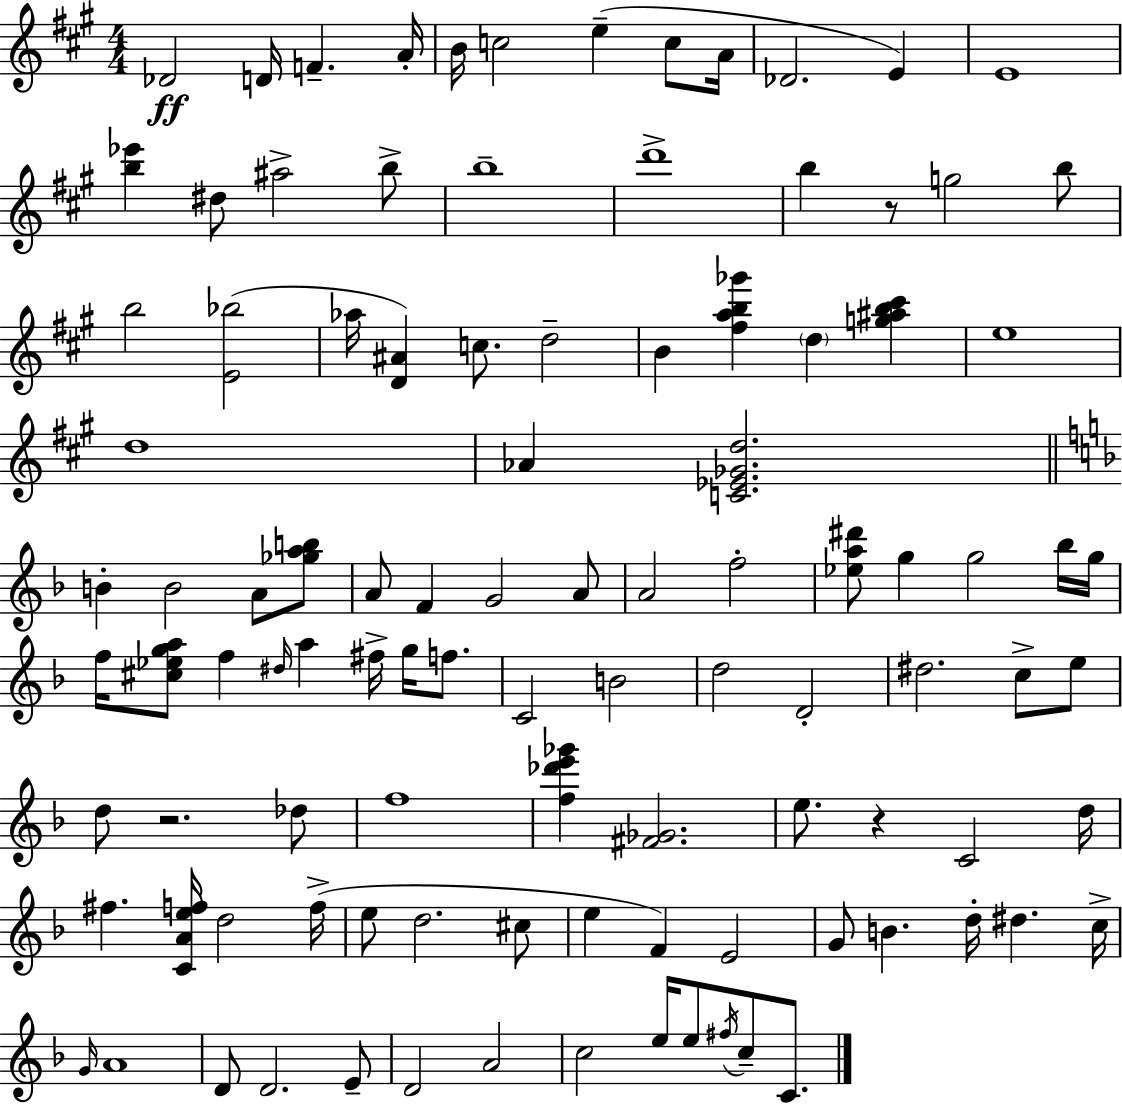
Db4/h D4/s F4/q. A4/s B4/s C5/h E5/q C5/e A4/s Db4/h. E4/q E4/w [B5,Eb6]/q D#5/e A#5/h B5/e B5/w D6/w B5/q R/e G5/h B5/e B5/h [E4,Bb5]/h Ab5/s [D4,A#4]/q C5/e. D5/h B4/q [F#5,A5,B5,Gb6]/q D5/q [G5,A#5,B5,C#6]/q E5/w D5/w Ab4/q [C4,Eb4,Gb4,D5]/h. B4/q B4/h A4/e [Gb5,A5,B5]/e A4/e F4/q G4/h A4/e A4/h F5/h [Eb5,A5,D#6]/e G5/q G5/h Bb5/s G5/s F5/s [C#5,Eb5,G5,A5]/e F5/q {D#5/s} A5/q F#5/s G5/s F5/e. C4/h B4/h D5/h D4/h D#5/h. C5/e E5/e D5/e R/h. Db5/e F5/w [F5,Db6,E6,Gb6]/q [F#4,Gb4]/h. E5/e. R/q C4/h D5/s F#5/q. [C4,A4,E5,F5]/s D5/h F5/s E5/e D5/h. C#5/e E5/q F4/q E4/h G4/e B4/q. D5/s D#5/q. C5/s {G4/s} A4/w D4/e D4/h. E4/e D4/h A4/h C5/h E5/s E5/e {F#5/s} C5/e C4/e.